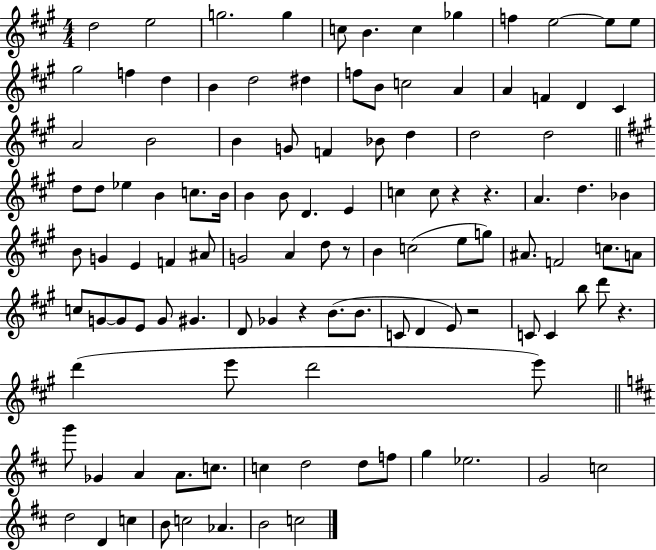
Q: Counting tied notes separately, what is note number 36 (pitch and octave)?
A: D5